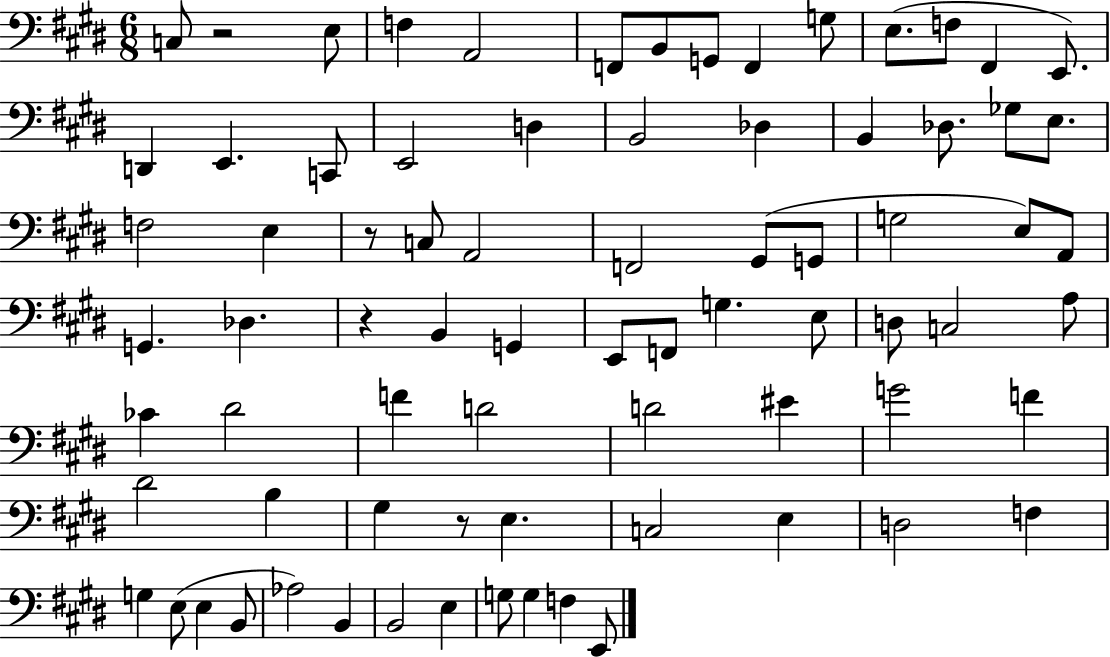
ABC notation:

X:1
T:
M:6/8
L:1/8
K:E clef=bass
=C, z4 E, | =F,2 A,,4 | =F,, B,, =G,, =F,,2 =G, | (E,3/2 =F, ^F,,2 E,,3/2) |
=D,,2 E,,3 =C,, | E,,4 =D,2 | B,,4 _D,2 | B,,2 _D,3/2 _G, E,3/2 |
=F,4 E,2 | z =C, A,,4 | =F,,4 (G,, =G,, | =G,4 E,) A,, |
=G,,3 _D,3 | z2 B,,2 =G,,2 | E,, =F,, =G,3 E, | =D, =C,4 A, |
_C2 D4 | =F2 =D4 | =D4 ^E2 | =G4 =F2 |
D4 B,2 | G,2 z E,3 | =C,4 E,2 | =D,4 =F,2 |
=G,2 (E, E,2 B,, | _A,4) B,,2 | B,,4 E,2 | =G, =G,2 =F,2 E,, |]